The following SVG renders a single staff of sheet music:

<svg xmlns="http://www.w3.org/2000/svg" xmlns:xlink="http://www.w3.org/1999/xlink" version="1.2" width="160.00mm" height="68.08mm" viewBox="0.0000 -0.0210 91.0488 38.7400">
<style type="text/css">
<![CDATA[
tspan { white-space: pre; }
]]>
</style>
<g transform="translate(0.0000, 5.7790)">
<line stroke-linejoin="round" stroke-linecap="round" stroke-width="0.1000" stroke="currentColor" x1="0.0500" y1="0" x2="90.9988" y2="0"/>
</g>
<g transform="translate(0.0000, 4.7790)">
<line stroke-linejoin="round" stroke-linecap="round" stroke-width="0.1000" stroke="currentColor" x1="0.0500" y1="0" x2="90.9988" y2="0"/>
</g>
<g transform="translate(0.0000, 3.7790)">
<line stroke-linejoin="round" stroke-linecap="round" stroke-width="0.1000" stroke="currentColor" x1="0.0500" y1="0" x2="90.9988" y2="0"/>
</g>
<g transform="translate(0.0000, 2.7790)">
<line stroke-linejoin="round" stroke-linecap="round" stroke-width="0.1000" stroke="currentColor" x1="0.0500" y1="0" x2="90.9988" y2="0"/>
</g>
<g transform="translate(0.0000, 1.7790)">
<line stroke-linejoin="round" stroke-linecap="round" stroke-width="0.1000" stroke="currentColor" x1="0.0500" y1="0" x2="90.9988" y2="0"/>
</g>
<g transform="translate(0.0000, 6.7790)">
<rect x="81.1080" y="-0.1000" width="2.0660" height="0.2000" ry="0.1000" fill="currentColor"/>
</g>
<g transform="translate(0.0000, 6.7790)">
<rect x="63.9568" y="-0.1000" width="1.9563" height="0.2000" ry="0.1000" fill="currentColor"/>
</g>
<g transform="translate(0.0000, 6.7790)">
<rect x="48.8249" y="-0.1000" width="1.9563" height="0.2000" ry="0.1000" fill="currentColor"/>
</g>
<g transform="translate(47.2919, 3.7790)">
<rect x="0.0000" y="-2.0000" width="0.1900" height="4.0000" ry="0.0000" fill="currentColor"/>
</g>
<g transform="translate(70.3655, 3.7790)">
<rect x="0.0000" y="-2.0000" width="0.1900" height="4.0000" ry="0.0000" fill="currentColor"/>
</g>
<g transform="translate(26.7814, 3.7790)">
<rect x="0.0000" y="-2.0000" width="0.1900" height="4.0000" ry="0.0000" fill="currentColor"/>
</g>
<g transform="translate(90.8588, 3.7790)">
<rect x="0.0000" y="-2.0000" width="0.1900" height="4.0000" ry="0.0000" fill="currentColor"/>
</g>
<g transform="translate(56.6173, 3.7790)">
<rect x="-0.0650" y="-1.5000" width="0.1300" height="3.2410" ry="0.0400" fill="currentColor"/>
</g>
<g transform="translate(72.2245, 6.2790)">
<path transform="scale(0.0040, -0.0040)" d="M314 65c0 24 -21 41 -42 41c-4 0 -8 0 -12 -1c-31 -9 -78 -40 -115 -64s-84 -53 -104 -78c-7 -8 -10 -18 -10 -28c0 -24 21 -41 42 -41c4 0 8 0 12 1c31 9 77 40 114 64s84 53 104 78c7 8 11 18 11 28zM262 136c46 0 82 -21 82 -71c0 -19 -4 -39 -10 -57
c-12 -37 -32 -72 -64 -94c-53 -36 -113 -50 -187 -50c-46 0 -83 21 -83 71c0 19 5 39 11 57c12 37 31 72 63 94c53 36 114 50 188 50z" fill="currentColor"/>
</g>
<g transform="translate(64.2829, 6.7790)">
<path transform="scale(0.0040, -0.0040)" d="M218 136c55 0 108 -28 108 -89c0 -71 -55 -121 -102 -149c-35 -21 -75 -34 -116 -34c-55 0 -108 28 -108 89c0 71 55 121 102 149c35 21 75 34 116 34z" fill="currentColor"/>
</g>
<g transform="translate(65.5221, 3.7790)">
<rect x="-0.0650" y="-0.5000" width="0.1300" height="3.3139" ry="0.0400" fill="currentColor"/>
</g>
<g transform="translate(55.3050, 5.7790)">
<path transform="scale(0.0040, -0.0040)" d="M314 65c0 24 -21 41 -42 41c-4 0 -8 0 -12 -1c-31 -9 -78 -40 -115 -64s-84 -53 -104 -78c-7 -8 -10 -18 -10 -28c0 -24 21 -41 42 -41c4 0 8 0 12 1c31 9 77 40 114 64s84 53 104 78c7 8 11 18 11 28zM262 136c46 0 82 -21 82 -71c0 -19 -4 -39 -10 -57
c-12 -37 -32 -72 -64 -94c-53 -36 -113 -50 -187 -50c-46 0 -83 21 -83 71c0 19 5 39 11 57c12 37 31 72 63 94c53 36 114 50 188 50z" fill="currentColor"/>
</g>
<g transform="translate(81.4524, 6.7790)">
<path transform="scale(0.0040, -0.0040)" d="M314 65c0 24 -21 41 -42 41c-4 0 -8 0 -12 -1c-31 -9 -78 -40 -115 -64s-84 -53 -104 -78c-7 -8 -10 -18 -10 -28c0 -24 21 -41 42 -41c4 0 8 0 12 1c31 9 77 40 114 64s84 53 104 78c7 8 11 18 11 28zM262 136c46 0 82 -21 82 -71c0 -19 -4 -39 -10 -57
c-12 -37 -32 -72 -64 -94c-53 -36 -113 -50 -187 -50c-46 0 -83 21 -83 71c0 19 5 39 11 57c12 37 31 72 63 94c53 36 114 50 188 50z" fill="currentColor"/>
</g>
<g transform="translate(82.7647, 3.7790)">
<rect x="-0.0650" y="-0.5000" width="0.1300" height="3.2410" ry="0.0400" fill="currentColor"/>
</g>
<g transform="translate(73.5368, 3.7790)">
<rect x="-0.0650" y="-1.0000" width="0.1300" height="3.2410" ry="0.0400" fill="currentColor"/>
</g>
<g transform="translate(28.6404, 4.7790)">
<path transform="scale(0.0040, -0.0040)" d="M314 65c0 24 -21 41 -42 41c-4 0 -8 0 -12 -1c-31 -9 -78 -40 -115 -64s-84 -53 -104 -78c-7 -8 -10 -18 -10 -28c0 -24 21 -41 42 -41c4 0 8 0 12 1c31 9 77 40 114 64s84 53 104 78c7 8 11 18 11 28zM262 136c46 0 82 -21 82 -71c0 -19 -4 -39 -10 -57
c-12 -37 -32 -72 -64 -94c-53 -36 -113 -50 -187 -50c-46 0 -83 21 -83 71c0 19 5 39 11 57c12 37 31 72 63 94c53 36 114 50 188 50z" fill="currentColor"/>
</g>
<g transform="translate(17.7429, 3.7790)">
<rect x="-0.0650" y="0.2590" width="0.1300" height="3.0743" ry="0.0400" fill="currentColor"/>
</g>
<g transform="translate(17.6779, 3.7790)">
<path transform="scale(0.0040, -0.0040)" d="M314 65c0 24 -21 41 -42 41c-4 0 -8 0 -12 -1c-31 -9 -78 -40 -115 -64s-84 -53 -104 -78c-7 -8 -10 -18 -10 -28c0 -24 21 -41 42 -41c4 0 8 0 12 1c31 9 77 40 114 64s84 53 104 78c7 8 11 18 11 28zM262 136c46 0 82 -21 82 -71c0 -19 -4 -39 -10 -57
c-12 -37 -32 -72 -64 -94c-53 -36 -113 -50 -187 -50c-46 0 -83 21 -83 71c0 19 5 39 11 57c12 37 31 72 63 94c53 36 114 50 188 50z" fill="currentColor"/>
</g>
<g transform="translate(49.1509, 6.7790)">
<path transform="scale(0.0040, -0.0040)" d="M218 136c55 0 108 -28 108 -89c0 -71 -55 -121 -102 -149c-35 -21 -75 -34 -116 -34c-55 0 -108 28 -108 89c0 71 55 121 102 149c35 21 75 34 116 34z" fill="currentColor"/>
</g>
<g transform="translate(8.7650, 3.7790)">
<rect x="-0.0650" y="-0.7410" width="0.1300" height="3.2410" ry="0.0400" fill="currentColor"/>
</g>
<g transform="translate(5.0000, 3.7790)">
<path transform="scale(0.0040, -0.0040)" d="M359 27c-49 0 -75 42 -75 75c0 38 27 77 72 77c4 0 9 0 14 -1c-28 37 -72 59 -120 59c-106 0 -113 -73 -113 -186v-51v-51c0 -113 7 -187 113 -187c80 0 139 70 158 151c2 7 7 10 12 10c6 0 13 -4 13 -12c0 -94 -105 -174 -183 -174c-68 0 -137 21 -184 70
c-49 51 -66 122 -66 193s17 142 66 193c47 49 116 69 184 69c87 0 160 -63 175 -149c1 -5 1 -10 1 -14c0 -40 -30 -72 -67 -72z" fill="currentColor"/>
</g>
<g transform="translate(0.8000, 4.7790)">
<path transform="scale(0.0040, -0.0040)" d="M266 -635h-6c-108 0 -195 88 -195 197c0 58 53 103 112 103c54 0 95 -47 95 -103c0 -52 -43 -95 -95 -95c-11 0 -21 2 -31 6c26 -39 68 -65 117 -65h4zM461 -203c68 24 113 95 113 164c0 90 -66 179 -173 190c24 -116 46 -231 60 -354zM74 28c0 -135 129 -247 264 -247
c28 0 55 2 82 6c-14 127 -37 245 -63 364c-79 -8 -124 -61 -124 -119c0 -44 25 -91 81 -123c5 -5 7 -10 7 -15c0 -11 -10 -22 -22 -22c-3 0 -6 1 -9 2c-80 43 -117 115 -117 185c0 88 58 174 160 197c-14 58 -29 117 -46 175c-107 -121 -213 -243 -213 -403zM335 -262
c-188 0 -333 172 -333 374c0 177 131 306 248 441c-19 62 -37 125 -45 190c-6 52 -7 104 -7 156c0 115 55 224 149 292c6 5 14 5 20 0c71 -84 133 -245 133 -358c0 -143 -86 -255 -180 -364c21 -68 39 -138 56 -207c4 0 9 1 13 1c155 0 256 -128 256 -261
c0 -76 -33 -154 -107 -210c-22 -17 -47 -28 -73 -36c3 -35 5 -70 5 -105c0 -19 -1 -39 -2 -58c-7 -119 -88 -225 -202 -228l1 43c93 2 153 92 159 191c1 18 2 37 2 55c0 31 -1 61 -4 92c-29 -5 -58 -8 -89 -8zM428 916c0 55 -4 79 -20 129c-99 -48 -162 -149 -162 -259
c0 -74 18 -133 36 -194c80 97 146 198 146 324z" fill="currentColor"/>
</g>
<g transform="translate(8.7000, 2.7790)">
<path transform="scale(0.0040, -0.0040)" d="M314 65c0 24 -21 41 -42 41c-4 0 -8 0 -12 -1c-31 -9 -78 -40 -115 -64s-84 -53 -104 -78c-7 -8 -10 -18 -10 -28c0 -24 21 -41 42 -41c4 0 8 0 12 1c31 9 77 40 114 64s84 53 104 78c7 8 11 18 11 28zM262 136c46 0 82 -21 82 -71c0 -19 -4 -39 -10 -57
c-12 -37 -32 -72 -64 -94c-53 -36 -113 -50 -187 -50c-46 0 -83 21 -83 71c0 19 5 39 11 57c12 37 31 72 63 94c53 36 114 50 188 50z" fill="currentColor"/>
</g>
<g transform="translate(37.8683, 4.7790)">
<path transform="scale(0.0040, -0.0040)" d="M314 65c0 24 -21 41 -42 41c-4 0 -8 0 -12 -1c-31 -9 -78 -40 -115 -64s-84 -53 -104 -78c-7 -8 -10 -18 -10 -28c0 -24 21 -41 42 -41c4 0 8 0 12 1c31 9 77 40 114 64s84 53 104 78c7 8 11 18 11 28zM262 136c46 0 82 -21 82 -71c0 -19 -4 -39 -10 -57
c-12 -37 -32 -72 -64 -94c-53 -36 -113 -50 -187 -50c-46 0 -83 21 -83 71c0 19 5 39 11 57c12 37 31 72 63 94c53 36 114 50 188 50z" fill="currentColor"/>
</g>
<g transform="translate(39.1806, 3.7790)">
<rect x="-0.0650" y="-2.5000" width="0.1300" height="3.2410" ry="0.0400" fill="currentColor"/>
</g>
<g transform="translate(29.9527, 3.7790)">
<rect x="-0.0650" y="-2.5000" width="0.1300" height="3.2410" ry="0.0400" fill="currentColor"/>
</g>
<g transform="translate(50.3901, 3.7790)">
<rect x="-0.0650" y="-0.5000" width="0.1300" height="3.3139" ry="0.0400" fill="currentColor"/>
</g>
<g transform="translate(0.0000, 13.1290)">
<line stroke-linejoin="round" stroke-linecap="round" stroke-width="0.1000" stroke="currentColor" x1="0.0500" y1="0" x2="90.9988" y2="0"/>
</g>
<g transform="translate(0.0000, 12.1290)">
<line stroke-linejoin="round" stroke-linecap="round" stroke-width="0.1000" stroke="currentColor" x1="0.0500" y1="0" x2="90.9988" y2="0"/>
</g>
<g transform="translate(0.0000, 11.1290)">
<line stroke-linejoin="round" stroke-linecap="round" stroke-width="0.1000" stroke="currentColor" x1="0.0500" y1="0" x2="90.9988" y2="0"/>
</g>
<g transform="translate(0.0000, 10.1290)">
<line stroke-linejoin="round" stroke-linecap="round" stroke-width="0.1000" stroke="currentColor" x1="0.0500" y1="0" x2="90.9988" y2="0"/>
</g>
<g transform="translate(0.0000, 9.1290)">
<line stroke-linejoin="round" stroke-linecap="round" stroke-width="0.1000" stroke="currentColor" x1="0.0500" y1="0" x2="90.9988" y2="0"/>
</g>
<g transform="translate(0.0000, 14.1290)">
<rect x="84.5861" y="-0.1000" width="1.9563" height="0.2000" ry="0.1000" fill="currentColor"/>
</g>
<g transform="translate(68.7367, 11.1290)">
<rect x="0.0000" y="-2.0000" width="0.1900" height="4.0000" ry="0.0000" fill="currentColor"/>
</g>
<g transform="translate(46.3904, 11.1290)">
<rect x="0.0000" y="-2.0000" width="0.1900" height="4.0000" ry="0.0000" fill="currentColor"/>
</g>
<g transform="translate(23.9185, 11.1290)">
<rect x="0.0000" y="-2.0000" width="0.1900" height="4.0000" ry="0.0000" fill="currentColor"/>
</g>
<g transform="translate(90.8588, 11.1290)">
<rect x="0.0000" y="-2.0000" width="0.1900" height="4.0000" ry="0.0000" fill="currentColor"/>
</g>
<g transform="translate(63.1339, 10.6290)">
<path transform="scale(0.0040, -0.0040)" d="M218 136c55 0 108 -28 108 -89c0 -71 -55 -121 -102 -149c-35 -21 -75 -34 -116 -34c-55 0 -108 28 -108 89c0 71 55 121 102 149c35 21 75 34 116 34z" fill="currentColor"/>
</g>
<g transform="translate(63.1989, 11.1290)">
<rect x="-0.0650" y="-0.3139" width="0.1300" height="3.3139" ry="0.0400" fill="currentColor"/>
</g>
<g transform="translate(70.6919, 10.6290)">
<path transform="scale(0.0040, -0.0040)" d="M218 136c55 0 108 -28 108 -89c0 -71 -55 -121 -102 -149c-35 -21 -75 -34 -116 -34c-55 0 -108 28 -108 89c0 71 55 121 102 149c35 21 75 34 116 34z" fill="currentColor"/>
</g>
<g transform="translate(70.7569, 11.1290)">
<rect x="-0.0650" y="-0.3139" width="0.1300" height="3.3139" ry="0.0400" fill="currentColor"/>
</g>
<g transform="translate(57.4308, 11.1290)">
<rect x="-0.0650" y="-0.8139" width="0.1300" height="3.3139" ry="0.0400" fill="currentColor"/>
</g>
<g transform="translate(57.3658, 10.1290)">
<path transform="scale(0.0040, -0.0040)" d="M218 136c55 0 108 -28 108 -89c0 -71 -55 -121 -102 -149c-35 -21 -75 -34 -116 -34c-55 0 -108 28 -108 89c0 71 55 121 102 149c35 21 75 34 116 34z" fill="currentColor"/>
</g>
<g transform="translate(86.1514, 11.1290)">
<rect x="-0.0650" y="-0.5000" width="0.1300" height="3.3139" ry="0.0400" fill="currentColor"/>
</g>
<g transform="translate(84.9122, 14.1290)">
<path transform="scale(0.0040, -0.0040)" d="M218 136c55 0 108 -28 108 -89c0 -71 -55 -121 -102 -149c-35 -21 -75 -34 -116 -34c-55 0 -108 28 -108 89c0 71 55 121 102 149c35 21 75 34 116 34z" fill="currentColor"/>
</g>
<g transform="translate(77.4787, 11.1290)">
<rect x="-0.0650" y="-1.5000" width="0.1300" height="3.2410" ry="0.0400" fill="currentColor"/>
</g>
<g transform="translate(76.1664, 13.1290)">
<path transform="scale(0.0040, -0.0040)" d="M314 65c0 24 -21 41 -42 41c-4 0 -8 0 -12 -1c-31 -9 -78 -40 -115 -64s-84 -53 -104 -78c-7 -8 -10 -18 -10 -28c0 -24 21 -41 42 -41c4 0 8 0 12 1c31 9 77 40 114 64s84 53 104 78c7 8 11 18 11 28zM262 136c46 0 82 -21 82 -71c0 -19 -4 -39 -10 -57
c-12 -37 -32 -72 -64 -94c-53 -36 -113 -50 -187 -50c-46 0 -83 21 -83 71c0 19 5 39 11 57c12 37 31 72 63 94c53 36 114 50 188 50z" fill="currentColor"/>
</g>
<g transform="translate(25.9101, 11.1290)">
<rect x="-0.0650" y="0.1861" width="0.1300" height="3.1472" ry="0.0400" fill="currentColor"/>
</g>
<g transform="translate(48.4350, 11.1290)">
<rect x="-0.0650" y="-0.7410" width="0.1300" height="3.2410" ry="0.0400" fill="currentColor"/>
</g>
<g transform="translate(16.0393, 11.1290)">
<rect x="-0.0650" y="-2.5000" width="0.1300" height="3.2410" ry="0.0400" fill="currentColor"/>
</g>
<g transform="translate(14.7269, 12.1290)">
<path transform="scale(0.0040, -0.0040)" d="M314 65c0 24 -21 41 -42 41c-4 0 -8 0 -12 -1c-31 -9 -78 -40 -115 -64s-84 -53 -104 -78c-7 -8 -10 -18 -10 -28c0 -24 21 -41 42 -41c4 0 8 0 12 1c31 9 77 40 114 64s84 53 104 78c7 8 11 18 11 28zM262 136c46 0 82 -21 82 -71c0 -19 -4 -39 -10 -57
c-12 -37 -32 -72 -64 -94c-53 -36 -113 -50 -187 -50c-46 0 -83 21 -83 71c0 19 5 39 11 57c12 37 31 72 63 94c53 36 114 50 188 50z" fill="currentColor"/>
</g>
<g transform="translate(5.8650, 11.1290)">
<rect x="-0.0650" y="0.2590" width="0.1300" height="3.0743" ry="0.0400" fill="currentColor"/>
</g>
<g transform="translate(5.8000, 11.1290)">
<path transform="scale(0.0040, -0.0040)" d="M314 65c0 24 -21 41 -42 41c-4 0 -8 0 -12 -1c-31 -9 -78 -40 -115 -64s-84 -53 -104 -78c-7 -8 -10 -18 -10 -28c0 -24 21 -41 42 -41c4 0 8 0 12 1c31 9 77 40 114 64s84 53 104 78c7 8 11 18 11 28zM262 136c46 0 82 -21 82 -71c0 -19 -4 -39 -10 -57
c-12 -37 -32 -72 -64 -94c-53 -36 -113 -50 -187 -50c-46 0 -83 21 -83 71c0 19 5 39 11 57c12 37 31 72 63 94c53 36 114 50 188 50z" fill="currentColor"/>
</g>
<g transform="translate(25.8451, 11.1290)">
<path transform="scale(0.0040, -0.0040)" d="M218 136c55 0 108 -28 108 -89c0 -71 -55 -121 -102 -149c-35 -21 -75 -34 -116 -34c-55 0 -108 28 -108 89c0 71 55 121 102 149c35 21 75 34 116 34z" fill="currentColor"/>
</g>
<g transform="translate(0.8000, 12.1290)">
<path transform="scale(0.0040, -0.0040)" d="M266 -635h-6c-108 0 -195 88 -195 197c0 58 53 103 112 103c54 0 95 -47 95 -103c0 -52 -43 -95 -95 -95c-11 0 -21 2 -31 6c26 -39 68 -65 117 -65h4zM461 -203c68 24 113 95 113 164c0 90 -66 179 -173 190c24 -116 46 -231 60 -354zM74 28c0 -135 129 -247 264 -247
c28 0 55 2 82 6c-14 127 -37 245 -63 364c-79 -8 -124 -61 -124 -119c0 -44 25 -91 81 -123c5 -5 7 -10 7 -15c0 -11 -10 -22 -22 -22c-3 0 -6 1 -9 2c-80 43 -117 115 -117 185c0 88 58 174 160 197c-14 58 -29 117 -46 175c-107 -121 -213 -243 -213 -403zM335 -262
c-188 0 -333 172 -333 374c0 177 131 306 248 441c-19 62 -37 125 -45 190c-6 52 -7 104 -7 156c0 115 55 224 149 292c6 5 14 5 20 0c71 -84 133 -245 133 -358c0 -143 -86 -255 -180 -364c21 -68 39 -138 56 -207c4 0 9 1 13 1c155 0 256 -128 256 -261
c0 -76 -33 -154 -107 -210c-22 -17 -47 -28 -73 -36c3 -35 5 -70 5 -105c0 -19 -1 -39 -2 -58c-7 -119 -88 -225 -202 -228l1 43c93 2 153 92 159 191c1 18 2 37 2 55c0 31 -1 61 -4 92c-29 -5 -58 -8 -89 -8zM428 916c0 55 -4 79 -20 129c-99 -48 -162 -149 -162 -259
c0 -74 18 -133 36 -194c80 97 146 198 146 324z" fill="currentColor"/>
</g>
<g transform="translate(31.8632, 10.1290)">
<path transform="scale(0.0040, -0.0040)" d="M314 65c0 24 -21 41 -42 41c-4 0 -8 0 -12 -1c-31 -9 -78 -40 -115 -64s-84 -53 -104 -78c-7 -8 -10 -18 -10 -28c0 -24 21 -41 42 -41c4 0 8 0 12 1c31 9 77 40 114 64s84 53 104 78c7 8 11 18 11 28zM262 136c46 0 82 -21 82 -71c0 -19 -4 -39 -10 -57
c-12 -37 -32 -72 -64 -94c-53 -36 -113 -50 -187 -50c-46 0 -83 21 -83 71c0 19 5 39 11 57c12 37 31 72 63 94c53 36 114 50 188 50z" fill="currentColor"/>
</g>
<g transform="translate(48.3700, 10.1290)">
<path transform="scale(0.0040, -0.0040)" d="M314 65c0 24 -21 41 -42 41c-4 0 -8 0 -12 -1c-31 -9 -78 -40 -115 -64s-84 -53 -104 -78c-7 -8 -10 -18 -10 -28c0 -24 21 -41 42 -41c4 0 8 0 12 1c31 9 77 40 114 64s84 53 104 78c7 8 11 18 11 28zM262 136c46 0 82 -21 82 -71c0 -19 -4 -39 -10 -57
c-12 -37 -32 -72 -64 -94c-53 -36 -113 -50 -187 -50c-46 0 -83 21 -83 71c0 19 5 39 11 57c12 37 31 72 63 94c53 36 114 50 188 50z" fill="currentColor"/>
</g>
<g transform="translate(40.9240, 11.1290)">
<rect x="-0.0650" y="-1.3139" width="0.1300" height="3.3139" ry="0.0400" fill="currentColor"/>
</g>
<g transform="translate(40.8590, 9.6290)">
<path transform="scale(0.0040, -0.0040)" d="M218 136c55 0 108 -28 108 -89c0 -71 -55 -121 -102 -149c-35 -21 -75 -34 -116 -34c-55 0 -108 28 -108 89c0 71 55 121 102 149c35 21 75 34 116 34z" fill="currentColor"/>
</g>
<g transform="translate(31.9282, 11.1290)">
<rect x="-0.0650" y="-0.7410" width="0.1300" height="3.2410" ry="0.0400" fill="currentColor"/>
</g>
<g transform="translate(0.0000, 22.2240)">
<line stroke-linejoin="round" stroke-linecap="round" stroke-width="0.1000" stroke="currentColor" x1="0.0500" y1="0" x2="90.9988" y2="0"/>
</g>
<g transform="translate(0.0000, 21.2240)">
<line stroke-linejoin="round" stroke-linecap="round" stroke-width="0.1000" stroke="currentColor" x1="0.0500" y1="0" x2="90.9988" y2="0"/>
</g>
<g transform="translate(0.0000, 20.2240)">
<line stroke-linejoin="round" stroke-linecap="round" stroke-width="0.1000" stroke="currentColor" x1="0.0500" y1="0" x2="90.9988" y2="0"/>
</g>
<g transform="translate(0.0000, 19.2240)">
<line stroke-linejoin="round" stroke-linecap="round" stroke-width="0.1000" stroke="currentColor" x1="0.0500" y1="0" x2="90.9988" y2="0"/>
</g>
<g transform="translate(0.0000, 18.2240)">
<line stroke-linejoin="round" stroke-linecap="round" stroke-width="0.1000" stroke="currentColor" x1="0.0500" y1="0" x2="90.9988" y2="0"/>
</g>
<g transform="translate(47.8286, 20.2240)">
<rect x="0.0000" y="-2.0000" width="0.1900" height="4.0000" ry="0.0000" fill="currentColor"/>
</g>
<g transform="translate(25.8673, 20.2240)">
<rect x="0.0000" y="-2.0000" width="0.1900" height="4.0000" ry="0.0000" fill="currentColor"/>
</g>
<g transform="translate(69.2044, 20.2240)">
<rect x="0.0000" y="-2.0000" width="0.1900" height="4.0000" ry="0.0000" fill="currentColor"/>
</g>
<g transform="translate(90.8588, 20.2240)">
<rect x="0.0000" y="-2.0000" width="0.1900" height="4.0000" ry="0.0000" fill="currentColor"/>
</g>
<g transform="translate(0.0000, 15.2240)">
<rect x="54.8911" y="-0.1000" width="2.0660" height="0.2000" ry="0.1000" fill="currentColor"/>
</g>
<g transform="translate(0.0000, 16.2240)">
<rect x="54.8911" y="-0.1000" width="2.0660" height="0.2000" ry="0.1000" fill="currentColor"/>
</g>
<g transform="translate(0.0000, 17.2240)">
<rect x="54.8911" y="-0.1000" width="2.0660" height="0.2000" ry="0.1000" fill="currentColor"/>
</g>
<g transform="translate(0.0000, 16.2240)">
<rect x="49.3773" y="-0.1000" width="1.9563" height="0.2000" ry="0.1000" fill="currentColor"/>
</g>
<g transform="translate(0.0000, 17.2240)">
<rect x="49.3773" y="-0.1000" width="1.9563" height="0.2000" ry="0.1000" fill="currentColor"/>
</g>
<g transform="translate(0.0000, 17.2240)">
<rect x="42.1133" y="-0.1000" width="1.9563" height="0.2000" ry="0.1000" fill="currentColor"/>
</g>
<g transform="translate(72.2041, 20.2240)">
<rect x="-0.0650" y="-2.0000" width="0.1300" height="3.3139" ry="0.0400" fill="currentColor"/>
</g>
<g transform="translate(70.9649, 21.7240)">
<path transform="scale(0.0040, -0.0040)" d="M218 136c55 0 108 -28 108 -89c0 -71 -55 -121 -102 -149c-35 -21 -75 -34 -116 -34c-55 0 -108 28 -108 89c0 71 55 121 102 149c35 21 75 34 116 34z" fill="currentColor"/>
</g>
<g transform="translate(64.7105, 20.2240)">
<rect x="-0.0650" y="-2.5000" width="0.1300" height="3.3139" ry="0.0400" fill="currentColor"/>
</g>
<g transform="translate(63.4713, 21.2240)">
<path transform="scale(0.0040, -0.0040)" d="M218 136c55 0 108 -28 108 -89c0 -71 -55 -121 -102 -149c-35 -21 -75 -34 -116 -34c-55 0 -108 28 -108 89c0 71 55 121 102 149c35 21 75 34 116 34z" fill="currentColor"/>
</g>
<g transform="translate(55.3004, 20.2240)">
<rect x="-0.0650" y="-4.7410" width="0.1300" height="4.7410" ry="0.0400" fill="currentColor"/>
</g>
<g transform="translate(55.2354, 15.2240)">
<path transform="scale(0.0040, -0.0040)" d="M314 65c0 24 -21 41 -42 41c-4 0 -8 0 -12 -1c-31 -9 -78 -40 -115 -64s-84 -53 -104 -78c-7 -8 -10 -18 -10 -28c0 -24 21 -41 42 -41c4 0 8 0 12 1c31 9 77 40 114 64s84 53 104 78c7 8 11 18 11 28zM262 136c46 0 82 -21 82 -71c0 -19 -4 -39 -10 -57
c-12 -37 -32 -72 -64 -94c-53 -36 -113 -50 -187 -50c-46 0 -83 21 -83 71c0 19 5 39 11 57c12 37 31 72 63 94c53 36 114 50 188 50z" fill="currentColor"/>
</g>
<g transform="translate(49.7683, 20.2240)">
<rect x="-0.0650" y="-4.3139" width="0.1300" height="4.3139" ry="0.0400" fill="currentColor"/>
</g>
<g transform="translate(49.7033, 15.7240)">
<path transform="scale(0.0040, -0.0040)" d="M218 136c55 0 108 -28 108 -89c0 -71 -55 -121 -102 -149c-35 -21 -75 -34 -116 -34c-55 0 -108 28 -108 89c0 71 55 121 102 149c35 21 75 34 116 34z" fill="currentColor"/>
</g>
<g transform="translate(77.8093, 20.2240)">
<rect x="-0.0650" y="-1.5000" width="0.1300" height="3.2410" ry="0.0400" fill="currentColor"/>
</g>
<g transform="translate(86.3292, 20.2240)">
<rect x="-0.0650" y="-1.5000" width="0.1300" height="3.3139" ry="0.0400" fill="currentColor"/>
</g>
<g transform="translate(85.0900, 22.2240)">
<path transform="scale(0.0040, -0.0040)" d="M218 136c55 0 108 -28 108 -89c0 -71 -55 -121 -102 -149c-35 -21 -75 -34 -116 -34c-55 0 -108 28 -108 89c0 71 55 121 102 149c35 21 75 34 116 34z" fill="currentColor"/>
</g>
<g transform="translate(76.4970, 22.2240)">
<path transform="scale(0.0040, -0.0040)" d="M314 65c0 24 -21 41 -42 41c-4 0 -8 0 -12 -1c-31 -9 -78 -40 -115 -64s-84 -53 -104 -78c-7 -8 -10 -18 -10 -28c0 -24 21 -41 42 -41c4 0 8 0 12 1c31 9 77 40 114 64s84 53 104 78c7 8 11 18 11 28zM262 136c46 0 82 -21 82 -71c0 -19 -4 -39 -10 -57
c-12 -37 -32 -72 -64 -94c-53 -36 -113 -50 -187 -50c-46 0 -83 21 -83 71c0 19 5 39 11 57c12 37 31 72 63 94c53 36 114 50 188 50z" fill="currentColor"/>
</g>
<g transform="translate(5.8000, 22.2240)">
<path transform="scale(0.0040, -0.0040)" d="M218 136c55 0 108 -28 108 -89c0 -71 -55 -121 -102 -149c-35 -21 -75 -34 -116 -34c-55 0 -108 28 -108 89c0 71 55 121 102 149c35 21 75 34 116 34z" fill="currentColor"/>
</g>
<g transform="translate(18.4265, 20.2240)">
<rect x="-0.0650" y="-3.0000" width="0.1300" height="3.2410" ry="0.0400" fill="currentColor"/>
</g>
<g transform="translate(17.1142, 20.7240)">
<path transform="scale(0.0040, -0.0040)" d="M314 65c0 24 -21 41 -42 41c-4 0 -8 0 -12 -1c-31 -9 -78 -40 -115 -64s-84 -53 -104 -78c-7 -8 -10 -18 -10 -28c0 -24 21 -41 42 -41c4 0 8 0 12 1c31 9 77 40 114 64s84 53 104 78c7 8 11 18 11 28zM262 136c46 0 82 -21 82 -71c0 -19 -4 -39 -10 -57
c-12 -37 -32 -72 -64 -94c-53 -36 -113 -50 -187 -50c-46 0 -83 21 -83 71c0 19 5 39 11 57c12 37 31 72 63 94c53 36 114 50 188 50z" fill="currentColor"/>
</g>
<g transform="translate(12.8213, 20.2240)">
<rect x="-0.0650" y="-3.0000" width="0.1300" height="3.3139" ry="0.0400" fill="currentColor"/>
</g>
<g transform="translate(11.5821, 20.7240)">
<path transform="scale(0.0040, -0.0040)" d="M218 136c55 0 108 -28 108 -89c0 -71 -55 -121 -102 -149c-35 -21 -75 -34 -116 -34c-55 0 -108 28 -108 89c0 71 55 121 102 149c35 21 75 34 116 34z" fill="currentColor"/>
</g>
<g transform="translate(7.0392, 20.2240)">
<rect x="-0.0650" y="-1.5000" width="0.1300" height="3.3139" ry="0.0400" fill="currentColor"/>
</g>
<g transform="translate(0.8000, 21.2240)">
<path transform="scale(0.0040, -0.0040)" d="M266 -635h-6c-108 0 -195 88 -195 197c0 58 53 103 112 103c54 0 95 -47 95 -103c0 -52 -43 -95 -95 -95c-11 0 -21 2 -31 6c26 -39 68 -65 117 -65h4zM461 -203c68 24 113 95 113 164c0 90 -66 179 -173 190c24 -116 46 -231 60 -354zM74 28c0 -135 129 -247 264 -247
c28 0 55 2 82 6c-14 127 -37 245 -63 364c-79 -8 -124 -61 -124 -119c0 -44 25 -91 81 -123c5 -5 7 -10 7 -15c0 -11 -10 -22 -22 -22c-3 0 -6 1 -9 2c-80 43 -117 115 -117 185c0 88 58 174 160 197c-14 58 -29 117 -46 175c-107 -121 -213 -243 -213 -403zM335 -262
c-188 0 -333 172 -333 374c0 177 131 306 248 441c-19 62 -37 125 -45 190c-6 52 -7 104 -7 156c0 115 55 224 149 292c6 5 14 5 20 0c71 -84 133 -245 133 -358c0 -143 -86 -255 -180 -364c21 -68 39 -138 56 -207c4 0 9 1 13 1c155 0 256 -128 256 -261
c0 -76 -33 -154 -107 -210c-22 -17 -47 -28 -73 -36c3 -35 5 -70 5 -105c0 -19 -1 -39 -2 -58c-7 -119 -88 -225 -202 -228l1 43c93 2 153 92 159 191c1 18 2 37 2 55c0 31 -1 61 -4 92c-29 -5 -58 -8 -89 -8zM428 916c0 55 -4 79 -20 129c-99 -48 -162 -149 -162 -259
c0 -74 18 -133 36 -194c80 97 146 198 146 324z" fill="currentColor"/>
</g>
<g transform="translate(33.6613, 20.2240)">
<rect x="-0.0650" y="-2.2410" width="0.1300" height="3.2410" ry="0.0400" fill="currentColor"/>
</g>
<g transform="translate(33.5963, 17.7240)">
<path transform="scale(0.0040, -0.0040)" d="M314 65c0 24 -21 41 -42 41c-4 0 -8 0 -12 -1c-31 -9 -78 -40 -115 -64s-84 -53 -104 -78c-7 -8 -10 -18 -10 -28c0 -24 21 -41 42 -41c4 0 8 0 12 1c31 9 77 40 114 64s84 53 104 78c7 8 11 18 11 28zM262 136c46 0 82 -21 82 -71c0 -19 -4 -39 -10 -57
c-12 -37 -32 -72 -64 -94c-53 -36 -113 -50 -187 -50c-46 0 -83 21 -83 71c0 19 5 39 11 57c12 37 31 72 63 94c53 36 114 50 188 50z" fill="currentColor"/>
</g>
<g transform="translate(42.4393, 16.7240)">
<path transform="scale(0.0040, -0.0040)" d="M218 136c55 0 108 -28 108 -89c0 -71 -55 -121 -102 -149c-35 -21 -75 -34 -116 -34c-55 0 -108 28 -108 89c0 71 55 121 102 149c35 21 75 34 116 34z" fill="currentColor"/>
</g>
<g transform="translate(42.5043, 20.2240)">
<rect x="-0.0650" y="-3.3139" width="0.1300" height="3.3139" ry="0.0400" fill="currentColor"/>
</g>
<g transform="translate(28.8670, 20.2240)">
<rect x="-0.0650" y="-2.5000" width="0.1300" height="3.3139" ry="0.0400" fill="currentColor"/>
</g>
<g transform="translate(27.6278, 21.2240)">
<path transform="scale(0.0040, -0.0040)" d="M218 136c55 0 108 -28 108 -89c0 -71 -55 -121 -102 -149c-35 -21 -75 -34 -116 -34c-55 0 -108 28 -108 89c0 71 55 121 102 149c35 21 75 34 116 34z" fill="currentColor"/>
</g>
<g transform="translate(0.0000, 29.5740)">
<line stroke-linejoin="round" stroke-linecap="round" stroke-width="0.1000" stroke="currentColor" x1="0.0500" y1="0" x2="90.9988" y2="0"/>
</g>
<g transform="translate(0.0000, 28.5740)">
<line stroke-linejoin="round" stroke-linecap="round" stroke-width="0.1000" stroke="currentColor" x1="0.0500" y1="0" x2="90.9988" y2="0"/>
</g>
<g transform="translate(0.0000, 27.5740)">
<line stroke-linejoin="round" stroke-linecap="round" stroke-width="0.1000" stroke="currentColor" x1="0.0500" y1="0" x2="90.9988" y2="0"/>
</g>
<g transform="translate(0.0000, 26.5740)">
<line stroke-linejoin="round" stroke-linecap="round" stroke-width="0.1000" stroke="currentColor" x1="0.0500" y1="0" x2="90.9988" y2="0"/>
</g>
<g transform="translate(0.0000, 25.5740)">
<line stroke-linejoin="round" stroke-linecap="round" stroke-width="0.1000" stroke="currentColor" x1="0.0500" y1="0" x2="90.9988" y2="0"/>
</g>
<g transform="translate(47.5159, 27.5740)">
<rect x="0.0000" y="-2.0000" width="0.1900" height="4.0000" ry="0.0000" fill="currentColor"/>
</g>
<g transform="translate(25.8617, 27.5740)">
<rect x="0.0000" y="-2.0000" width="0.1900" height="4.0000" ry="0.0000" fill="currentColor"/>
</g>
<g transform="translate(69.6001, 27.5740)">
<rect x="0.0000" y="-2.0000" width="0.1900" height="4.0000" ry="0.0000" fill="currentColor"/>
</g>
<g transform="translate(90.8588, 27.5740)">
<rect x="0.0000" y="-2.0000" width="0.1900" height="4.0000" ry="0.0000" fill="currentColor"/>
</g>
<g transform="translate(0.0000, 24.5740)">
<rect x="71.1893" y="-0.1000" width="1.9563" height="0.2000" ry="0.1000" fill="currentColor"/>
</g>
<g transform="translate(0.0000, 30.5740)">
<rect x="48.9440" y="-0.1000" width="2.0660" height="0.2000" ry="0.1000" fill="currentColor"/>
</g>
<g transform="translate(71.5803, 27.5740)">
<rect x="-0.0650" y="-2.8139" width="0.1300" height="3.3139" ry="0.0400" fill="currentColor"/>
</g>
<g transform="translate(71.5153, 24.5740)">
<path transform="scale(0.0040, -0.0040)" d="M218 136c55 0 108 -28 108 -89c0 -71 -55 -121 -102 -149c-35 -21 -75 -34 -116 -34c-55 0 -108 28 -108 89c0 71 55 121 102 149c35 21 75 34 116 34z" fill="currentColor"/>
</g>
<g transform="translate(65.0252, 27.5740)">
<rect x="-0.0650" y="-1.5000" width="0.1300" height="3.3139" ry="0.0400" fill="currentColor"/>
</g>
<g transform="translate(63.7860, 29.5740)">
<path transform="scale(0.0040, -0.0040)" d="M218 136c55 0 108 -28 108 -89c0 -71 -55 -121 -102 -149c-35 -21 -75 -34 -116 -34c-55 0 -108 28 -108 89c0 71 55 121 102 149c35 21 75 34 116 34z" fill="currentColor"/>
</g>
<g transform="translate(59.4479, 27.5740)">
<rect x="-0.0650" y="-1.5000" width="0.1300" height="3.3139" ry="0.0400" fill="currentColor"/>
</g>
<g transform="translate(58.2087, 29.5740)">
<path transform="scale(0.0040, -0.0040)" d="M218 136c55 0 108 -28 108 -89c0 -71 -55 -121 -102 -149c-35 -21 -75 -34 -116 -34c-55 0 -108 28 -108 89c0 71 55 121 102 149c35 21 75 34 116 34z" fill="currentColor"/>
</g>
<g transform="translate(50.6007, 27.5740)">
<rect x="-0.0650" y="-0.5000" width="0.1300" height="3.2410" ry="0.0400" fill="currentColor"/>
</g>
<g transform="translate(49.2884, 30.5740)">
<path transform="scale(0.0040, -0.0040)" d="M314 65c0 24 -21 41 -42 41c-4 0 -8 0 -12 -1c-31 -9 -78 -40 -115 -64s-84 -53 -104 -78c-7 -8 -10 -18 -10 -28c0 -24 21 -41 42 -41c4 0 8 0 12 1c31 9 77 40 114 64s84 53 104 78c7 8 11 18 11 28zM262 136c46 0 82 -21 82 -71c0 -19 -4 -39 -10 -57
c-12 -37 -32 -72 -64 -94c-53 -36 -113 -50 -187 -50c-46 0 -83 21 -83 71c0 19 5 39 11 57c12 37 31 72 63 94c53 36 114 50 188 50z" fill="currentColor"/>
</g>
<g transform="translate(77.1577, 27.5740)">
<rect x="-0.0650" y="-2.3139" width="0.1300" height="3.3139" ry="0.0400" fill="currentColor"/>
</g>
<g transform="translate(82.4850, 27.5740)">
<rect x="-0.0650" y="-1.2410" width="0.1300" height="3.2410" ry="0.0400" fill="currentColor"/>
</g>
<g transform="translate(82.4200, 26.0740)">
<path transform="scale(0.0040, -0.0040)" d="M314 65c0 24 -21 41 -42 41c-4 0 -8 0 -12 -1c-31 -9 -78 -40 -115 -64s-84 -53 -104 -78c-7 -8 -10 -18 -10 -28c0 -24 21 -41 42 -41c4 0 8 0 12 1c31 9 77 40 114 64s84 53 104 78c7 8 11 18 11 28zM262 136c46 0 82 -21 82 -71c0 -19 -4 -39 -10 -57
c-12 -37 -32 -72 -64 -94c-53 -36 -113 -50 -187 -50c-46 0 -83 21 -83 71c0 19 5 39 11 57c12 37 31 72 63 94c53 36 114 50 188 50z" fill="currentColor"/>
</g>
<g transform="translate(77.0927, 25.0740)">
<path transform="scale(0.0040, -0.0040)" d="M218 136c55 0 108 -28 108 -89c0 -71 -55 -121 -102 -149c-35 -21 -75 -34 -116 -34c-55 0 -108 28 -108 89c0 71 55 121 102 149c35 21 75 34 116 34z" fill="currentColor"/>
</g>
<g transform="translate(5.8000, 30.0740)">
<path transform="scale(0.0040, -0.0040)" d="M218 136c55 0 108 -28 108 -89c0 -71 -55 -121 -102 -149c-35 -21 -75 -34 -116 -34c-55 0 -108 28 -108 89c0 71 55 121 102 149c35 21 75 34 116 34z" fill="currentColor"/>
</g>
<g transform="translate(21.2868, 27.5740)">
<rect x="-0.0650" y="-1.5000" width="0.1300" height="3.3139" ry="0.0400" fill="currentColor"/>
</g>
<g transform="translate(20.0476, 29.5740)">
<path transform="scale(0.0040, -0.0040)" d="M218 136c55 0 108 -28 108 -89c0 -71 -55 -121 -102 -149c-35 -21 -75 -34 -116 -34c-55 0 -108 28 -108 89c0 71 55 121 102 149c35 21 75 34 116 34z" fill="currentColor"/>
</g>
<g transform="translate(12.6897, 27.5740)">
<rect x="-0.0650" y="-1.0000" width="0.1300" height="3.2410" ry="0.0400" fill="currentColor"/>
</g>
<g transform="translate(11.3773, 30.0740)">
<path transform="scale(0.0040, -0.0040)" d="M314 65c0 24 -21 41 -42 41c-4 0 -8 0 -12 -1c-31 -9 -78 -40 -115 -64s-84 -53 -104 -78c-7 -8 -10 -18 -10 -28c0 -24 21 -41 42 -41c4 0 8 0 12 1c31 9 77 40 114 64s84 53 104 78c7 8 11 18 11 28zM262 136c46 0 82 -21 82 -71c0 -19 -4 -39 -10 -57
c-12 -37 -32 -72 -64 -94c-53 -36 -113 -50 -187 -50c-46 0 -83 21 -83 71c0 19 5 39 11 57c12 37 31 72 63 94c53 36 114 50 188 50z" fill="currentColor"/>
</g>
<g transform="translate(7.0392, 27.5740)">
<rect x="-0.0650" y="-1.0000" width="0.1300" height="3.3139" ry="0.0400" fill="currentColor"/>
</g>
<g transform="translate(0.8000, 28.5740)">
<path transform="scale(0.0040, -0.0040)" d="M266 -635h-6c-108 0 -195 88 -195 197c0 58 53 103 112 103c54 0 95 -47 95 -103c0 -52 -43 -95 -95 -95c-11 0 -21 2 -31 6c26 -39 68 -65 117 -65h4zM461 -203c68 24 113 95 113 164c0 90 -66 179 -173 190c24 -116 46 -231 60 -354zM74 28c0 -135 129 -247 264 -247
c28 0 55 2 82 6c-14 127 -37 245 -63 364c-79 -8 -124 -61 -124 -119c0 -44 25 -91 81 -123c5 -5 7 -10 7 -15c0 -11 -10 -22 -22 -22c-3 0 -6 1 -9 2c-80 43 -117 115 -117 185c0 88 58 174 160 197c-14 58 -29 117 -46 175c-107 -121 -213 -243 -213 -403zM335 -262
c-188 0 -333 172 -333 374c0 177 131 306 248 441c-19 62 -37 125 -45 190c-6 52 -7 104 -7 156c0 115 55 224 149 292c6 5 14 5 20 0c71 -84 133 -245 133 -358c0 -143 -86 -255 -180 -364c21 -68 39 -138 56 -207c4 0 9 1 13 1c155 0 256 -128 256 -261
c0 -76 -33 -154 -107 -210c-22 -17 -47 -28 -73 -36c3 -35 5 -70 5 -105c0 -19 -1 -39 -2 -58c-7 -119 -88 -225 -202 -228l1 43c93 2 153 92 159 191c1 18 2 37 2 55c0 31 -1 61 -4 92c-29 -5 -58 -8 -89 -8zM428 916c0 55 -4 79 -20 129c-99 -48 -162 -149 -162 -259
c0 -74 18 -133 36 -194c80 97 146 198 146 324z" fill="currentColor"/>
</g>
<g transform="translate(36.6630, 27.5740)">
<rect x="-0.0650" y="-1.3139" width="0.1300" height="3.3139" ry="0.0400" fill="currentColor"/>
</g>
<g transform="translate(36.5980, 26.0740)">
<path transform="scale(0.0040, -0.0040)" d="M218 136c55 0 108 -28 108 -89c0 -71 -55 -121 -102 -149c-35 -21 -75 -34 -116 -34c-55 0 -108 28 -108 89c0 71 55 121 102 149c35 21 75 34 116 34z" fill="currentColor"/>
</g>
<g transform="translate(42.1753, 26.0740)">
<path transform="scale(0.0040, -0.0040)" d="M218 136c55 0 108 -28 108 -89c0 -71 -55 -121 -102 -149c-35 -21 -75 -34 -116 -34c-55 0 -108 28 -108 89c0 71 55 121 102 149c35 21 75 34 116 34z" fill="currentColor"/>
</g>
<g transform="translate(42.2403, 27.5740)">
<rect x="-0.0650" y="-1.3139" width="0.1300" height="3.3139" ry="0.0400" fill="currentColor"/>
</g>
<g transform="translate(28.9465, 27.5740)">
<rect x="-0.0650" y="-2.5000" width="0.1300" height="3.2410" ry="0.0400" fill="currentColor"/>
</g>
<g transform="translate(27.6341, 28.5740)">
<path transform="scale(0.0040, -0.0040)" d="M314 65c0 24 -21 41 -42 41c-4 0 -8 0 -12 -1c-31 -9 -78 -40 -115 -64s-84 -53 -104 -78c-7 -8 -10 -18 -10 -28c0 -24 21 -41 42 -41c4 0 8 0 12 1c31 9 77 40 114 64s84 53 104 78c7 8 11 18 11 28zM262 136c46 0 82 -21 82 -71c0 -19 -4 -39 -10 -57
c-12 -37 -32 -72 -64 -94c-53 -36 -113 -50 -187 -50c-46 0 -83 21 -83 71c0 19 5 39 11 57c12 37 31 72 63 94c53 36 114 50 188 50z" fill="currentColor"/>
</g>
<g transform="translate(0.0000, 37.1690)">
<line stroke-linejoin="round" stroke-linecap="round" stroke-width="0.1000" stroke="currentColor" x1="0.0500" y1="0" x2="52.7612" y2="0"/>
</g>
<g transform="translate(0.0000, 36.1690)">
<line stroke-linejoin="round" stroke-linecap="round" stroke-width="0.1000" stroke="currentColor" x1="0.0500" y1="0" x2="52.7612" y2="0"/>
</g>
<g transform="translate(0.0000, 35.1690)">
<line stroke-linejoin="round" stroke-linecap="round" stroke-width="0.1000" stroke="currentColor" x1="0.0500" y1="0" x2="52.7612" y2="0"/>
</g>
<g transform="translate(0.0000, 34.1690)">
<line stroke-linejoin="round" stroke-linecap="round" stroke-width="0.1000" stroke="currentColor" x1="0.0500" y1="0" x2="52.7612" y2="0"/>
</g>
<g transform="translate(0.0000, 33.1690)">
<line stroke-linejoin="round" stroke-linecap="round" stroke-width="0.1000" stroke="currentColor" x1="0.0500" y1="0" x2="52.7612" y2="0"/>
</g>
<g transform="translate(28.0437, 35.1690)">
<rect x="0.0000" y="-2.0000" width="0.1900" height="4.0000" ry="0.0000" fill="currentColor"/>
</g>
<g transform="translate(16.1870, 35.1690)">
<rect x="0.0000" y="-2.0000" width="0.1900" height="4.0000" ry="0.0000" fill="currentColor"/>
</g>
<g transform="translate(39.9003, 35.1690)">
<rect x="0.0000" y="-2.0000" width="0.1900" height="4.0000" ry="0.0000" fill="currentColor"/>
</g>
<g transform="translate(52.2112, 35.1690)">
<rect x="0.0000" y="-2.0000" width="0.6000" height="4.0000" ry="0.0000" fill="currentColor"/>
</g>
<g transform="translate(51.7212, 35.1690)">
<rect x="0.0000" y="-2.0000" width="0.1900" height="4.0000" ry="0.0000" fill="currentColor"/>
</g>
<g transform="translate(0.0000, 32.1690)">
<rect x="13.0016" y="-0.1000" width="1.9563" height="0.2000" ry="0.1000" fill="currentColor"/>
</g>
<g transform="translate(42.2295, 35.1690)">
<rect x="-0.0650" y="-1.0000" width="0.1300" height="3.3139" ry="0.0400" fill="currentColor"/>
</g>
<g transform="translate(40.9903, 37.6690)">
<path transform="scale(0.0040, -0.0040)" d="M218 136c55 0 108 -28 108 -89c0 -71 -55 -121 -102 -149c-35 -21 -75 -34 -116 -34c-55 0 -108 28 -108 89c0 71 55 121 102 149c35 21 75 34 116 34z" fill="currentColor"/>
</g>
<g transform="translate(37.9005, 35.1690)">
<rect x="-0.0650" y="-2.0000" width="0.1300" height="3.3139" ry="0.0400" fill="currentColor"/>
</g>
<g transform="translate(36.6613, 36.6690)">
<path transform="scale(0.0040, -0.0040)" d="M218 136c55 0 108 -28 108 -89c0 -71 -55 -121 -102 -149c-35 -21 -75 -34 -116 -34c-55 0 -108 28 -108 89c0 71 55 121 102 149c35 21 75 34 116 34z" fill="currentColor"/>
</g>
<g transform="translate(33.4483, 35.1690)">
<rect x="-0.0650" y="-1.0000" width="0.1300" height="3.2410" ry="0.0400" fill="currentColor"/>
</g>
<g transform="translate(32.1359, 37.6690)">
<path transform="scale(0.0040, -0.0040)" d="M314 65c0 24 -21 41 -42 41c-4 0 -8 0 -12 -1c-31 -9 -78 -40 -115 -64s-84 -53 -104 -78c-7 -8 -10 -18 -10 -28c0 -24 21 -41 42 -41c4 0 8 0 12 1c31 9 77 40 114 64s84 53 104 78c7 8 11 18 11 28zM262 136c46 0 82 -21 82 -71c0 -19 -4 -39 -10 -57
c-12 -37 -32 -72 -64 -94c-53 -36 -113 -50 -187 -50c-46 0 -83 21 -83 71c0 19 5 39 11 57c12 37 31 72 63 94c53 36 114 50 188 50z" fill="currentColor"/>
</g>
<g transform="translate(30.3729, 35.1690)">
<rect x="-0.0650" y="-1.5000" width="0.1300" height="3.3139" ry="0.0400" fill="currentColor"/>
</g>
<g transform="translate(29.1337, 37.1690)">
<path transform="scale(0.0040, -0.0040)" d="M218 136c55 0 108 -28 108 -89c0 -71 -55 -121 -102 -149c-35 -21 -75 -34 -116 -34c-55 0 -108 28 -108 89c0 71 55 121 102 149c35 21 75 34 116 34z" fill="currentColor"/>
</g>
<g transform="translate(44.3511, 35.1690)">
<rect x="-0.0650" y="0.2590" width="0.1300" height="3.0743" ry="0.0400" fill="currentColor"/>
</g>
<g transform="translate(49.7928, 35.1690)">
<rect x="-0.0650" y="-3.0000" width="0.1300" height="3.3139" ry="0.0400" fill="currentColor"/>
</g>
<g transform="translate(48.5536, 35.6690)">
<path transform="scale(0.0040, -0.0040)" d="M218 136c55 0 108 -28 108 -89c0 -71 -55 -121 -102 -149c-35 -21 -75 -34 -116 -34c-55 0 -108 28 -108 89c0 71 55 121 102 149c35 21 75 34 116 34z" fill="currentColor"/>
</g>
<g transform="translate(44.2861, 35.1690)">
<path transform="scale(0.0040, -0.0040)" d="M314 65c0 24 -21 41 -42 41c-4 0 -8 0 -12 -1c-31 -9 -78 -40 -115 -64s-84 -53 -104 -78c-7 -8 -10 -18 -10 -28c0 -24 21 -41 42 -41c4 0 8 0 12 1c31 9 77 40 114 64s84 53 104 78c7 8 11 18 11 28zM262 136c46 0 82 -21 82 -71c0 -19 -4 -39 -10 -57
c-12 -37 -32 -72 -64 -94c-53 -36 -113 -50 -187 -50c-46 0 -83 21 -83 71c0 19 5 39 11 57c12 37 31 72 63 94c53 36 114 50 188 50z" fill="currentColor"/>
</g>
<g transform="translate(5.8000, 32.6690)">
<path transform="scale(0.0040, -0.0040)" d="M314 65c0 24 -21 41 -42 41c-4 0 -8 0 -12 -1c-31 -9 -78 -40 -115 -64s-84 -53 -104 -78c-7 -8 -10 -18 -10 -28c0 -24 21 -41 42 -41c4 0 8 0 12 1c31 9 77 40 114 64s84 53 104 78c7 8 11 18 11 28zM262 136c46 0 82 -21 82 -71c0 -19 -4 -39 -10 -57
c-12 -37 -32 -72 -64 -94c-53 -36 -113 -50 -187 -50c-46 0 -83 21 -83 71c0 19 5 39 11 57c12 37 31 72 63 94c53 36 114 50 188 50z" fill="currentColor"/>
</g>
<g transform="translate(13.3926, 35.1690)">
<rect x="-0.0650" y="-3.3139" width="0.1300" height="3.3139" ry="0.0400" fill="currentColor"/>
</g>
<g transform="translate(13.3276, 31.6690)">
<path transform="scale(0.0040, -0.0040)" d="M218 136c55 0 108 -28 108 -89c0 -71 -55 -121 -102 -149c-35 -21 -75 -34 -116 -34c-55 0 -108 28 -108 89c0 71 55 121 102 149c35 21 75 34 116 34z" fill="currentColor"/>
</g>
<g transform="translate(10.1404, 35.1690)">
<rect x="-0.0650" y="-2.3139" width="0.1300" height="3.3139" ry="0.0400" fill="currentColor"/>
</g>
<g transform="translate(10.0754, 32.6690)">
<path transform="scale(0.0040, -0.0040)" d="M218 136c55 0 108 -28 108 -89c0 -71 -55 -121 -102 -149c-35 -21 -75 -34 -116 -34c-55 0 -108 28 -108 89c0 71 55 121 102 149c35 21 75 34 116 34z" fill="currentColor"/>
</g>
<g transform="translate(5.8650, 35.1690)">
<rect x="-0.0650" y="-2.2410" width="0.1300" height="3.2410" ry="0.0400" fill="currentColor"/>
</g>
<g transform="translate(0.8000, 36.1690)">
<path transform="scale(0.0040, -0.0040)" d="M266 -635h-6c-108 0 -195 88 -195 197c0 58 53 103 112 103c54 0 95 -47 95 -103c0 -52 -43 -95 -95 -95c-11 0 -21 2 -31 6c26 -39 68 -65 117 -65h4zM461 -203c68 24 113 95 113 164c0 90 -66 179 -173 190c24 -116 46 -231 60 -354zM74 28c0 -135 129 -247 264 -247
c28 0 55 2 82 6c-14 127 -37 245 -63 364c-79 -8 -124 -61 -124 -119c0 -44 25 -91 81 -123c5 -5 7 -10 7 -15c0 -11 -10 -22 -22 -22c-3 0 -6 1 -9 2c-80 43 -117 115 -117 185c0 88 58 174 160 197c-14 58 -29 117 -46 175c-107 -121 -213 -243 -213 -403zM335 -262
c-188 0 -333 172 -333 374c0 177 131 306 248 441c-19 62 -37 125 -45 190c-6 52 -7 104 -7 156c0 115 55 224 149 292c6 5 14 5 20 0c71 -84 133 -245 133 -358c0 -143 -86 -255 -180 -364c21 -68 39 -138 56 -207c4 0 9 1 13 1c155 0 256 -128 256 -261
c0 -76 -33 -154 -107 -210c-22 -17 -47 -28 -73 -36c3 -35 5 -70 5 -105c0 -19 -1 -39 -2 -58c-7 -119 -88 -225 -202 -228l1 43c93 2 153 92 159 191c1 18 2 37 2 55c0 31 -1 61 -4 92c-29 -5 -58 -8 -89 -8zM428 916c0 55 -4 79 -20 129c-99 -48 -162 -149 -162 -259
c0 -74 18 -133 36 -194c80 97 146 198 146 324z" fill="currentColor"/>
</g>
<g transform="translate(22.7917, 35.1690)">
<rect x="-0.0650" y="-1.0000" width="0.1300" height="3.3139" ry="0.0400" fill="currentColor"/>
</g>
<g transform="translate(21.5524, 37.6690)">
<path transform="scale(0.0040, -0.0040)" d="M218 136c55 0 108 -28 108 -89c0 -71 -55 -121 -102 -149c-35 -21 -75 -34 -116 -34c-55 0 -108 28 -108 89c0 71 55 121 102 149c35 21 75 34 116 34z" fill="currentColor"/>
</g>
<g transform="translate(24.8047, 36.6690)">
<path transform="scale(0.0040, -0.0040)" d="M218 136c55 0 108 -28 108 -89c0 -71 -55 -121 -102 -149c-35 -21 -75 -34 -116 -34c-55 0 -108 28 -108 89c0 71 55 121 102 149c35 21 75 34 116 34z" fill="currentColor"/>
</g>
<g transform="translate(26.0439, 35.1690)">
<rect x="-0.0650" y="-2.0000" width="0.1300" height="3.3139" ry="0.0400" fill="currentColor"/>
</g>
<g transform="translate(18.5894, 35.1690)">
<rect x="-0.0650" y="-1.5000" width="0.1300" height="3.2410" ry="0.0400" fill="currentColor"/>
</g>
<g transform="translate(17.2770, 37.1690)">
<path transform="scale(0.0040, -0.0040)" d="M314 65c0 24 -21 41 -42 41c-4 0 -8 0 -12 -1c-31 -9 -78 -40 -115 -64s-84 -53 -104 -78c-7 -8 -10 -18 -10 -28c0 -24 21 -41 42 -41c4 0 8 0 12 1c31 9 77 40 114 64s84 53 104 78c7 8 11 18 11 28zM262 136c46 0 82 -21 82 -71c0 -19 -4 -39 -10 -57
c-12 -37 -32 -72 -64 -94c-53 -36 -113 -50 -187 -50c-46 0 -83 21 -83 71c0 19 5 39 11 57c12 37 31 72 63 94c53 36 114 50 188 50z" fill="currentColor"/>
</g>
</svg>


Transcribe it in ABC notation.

X:1
T:
M:C
L:1/8
K:C
d4 B4 | G4 G4 | C2 E4 C2 | D4 C4 |
B4 G4 | B2 d4 e2 | d4 d2 c2 | c2 E4 C2 |
E2 A2 A4 | G2 g4 b2 | d'2 e'4 G2 | F2 E4 E2 |
D2 D4 E2 | G4 e2 e2 | C4 E2 E2 | a2 g2 e4 |
g4 g2 b2 | E4 D2 F2 | E2 D4 F2 | D2 B4 A2 |]